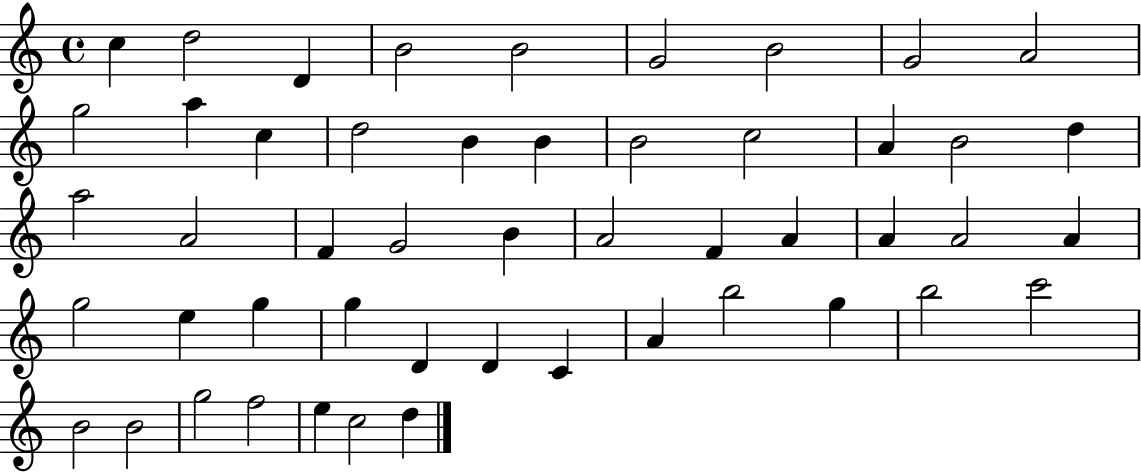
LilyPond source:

{
  \clef treble
  \time 4/4
  \defaultTimeSignature
  \key c \major
  c''4 d''2 d'4 | b'2 b'2 | g'2 b'2 | g'2 a'2 | \break g''2 a''4 c''4 | d''2 b'4 b'4 | b'2 c''2 | a'4 b'2 d''4 | \break a''2 a'2 | f'4 g'2 b'4 | a'2 f'4 a'4 | a'4 a'2 a'4 | \break g''2 e''4 g''4 | g''4 d'4 d'4 c'4 | a'4 b''2 g''4 | b''2 c'''2 | \break b'2 b'2 | g''2 f''2 | e''4 c''2 d''4 | \bar "|."
}